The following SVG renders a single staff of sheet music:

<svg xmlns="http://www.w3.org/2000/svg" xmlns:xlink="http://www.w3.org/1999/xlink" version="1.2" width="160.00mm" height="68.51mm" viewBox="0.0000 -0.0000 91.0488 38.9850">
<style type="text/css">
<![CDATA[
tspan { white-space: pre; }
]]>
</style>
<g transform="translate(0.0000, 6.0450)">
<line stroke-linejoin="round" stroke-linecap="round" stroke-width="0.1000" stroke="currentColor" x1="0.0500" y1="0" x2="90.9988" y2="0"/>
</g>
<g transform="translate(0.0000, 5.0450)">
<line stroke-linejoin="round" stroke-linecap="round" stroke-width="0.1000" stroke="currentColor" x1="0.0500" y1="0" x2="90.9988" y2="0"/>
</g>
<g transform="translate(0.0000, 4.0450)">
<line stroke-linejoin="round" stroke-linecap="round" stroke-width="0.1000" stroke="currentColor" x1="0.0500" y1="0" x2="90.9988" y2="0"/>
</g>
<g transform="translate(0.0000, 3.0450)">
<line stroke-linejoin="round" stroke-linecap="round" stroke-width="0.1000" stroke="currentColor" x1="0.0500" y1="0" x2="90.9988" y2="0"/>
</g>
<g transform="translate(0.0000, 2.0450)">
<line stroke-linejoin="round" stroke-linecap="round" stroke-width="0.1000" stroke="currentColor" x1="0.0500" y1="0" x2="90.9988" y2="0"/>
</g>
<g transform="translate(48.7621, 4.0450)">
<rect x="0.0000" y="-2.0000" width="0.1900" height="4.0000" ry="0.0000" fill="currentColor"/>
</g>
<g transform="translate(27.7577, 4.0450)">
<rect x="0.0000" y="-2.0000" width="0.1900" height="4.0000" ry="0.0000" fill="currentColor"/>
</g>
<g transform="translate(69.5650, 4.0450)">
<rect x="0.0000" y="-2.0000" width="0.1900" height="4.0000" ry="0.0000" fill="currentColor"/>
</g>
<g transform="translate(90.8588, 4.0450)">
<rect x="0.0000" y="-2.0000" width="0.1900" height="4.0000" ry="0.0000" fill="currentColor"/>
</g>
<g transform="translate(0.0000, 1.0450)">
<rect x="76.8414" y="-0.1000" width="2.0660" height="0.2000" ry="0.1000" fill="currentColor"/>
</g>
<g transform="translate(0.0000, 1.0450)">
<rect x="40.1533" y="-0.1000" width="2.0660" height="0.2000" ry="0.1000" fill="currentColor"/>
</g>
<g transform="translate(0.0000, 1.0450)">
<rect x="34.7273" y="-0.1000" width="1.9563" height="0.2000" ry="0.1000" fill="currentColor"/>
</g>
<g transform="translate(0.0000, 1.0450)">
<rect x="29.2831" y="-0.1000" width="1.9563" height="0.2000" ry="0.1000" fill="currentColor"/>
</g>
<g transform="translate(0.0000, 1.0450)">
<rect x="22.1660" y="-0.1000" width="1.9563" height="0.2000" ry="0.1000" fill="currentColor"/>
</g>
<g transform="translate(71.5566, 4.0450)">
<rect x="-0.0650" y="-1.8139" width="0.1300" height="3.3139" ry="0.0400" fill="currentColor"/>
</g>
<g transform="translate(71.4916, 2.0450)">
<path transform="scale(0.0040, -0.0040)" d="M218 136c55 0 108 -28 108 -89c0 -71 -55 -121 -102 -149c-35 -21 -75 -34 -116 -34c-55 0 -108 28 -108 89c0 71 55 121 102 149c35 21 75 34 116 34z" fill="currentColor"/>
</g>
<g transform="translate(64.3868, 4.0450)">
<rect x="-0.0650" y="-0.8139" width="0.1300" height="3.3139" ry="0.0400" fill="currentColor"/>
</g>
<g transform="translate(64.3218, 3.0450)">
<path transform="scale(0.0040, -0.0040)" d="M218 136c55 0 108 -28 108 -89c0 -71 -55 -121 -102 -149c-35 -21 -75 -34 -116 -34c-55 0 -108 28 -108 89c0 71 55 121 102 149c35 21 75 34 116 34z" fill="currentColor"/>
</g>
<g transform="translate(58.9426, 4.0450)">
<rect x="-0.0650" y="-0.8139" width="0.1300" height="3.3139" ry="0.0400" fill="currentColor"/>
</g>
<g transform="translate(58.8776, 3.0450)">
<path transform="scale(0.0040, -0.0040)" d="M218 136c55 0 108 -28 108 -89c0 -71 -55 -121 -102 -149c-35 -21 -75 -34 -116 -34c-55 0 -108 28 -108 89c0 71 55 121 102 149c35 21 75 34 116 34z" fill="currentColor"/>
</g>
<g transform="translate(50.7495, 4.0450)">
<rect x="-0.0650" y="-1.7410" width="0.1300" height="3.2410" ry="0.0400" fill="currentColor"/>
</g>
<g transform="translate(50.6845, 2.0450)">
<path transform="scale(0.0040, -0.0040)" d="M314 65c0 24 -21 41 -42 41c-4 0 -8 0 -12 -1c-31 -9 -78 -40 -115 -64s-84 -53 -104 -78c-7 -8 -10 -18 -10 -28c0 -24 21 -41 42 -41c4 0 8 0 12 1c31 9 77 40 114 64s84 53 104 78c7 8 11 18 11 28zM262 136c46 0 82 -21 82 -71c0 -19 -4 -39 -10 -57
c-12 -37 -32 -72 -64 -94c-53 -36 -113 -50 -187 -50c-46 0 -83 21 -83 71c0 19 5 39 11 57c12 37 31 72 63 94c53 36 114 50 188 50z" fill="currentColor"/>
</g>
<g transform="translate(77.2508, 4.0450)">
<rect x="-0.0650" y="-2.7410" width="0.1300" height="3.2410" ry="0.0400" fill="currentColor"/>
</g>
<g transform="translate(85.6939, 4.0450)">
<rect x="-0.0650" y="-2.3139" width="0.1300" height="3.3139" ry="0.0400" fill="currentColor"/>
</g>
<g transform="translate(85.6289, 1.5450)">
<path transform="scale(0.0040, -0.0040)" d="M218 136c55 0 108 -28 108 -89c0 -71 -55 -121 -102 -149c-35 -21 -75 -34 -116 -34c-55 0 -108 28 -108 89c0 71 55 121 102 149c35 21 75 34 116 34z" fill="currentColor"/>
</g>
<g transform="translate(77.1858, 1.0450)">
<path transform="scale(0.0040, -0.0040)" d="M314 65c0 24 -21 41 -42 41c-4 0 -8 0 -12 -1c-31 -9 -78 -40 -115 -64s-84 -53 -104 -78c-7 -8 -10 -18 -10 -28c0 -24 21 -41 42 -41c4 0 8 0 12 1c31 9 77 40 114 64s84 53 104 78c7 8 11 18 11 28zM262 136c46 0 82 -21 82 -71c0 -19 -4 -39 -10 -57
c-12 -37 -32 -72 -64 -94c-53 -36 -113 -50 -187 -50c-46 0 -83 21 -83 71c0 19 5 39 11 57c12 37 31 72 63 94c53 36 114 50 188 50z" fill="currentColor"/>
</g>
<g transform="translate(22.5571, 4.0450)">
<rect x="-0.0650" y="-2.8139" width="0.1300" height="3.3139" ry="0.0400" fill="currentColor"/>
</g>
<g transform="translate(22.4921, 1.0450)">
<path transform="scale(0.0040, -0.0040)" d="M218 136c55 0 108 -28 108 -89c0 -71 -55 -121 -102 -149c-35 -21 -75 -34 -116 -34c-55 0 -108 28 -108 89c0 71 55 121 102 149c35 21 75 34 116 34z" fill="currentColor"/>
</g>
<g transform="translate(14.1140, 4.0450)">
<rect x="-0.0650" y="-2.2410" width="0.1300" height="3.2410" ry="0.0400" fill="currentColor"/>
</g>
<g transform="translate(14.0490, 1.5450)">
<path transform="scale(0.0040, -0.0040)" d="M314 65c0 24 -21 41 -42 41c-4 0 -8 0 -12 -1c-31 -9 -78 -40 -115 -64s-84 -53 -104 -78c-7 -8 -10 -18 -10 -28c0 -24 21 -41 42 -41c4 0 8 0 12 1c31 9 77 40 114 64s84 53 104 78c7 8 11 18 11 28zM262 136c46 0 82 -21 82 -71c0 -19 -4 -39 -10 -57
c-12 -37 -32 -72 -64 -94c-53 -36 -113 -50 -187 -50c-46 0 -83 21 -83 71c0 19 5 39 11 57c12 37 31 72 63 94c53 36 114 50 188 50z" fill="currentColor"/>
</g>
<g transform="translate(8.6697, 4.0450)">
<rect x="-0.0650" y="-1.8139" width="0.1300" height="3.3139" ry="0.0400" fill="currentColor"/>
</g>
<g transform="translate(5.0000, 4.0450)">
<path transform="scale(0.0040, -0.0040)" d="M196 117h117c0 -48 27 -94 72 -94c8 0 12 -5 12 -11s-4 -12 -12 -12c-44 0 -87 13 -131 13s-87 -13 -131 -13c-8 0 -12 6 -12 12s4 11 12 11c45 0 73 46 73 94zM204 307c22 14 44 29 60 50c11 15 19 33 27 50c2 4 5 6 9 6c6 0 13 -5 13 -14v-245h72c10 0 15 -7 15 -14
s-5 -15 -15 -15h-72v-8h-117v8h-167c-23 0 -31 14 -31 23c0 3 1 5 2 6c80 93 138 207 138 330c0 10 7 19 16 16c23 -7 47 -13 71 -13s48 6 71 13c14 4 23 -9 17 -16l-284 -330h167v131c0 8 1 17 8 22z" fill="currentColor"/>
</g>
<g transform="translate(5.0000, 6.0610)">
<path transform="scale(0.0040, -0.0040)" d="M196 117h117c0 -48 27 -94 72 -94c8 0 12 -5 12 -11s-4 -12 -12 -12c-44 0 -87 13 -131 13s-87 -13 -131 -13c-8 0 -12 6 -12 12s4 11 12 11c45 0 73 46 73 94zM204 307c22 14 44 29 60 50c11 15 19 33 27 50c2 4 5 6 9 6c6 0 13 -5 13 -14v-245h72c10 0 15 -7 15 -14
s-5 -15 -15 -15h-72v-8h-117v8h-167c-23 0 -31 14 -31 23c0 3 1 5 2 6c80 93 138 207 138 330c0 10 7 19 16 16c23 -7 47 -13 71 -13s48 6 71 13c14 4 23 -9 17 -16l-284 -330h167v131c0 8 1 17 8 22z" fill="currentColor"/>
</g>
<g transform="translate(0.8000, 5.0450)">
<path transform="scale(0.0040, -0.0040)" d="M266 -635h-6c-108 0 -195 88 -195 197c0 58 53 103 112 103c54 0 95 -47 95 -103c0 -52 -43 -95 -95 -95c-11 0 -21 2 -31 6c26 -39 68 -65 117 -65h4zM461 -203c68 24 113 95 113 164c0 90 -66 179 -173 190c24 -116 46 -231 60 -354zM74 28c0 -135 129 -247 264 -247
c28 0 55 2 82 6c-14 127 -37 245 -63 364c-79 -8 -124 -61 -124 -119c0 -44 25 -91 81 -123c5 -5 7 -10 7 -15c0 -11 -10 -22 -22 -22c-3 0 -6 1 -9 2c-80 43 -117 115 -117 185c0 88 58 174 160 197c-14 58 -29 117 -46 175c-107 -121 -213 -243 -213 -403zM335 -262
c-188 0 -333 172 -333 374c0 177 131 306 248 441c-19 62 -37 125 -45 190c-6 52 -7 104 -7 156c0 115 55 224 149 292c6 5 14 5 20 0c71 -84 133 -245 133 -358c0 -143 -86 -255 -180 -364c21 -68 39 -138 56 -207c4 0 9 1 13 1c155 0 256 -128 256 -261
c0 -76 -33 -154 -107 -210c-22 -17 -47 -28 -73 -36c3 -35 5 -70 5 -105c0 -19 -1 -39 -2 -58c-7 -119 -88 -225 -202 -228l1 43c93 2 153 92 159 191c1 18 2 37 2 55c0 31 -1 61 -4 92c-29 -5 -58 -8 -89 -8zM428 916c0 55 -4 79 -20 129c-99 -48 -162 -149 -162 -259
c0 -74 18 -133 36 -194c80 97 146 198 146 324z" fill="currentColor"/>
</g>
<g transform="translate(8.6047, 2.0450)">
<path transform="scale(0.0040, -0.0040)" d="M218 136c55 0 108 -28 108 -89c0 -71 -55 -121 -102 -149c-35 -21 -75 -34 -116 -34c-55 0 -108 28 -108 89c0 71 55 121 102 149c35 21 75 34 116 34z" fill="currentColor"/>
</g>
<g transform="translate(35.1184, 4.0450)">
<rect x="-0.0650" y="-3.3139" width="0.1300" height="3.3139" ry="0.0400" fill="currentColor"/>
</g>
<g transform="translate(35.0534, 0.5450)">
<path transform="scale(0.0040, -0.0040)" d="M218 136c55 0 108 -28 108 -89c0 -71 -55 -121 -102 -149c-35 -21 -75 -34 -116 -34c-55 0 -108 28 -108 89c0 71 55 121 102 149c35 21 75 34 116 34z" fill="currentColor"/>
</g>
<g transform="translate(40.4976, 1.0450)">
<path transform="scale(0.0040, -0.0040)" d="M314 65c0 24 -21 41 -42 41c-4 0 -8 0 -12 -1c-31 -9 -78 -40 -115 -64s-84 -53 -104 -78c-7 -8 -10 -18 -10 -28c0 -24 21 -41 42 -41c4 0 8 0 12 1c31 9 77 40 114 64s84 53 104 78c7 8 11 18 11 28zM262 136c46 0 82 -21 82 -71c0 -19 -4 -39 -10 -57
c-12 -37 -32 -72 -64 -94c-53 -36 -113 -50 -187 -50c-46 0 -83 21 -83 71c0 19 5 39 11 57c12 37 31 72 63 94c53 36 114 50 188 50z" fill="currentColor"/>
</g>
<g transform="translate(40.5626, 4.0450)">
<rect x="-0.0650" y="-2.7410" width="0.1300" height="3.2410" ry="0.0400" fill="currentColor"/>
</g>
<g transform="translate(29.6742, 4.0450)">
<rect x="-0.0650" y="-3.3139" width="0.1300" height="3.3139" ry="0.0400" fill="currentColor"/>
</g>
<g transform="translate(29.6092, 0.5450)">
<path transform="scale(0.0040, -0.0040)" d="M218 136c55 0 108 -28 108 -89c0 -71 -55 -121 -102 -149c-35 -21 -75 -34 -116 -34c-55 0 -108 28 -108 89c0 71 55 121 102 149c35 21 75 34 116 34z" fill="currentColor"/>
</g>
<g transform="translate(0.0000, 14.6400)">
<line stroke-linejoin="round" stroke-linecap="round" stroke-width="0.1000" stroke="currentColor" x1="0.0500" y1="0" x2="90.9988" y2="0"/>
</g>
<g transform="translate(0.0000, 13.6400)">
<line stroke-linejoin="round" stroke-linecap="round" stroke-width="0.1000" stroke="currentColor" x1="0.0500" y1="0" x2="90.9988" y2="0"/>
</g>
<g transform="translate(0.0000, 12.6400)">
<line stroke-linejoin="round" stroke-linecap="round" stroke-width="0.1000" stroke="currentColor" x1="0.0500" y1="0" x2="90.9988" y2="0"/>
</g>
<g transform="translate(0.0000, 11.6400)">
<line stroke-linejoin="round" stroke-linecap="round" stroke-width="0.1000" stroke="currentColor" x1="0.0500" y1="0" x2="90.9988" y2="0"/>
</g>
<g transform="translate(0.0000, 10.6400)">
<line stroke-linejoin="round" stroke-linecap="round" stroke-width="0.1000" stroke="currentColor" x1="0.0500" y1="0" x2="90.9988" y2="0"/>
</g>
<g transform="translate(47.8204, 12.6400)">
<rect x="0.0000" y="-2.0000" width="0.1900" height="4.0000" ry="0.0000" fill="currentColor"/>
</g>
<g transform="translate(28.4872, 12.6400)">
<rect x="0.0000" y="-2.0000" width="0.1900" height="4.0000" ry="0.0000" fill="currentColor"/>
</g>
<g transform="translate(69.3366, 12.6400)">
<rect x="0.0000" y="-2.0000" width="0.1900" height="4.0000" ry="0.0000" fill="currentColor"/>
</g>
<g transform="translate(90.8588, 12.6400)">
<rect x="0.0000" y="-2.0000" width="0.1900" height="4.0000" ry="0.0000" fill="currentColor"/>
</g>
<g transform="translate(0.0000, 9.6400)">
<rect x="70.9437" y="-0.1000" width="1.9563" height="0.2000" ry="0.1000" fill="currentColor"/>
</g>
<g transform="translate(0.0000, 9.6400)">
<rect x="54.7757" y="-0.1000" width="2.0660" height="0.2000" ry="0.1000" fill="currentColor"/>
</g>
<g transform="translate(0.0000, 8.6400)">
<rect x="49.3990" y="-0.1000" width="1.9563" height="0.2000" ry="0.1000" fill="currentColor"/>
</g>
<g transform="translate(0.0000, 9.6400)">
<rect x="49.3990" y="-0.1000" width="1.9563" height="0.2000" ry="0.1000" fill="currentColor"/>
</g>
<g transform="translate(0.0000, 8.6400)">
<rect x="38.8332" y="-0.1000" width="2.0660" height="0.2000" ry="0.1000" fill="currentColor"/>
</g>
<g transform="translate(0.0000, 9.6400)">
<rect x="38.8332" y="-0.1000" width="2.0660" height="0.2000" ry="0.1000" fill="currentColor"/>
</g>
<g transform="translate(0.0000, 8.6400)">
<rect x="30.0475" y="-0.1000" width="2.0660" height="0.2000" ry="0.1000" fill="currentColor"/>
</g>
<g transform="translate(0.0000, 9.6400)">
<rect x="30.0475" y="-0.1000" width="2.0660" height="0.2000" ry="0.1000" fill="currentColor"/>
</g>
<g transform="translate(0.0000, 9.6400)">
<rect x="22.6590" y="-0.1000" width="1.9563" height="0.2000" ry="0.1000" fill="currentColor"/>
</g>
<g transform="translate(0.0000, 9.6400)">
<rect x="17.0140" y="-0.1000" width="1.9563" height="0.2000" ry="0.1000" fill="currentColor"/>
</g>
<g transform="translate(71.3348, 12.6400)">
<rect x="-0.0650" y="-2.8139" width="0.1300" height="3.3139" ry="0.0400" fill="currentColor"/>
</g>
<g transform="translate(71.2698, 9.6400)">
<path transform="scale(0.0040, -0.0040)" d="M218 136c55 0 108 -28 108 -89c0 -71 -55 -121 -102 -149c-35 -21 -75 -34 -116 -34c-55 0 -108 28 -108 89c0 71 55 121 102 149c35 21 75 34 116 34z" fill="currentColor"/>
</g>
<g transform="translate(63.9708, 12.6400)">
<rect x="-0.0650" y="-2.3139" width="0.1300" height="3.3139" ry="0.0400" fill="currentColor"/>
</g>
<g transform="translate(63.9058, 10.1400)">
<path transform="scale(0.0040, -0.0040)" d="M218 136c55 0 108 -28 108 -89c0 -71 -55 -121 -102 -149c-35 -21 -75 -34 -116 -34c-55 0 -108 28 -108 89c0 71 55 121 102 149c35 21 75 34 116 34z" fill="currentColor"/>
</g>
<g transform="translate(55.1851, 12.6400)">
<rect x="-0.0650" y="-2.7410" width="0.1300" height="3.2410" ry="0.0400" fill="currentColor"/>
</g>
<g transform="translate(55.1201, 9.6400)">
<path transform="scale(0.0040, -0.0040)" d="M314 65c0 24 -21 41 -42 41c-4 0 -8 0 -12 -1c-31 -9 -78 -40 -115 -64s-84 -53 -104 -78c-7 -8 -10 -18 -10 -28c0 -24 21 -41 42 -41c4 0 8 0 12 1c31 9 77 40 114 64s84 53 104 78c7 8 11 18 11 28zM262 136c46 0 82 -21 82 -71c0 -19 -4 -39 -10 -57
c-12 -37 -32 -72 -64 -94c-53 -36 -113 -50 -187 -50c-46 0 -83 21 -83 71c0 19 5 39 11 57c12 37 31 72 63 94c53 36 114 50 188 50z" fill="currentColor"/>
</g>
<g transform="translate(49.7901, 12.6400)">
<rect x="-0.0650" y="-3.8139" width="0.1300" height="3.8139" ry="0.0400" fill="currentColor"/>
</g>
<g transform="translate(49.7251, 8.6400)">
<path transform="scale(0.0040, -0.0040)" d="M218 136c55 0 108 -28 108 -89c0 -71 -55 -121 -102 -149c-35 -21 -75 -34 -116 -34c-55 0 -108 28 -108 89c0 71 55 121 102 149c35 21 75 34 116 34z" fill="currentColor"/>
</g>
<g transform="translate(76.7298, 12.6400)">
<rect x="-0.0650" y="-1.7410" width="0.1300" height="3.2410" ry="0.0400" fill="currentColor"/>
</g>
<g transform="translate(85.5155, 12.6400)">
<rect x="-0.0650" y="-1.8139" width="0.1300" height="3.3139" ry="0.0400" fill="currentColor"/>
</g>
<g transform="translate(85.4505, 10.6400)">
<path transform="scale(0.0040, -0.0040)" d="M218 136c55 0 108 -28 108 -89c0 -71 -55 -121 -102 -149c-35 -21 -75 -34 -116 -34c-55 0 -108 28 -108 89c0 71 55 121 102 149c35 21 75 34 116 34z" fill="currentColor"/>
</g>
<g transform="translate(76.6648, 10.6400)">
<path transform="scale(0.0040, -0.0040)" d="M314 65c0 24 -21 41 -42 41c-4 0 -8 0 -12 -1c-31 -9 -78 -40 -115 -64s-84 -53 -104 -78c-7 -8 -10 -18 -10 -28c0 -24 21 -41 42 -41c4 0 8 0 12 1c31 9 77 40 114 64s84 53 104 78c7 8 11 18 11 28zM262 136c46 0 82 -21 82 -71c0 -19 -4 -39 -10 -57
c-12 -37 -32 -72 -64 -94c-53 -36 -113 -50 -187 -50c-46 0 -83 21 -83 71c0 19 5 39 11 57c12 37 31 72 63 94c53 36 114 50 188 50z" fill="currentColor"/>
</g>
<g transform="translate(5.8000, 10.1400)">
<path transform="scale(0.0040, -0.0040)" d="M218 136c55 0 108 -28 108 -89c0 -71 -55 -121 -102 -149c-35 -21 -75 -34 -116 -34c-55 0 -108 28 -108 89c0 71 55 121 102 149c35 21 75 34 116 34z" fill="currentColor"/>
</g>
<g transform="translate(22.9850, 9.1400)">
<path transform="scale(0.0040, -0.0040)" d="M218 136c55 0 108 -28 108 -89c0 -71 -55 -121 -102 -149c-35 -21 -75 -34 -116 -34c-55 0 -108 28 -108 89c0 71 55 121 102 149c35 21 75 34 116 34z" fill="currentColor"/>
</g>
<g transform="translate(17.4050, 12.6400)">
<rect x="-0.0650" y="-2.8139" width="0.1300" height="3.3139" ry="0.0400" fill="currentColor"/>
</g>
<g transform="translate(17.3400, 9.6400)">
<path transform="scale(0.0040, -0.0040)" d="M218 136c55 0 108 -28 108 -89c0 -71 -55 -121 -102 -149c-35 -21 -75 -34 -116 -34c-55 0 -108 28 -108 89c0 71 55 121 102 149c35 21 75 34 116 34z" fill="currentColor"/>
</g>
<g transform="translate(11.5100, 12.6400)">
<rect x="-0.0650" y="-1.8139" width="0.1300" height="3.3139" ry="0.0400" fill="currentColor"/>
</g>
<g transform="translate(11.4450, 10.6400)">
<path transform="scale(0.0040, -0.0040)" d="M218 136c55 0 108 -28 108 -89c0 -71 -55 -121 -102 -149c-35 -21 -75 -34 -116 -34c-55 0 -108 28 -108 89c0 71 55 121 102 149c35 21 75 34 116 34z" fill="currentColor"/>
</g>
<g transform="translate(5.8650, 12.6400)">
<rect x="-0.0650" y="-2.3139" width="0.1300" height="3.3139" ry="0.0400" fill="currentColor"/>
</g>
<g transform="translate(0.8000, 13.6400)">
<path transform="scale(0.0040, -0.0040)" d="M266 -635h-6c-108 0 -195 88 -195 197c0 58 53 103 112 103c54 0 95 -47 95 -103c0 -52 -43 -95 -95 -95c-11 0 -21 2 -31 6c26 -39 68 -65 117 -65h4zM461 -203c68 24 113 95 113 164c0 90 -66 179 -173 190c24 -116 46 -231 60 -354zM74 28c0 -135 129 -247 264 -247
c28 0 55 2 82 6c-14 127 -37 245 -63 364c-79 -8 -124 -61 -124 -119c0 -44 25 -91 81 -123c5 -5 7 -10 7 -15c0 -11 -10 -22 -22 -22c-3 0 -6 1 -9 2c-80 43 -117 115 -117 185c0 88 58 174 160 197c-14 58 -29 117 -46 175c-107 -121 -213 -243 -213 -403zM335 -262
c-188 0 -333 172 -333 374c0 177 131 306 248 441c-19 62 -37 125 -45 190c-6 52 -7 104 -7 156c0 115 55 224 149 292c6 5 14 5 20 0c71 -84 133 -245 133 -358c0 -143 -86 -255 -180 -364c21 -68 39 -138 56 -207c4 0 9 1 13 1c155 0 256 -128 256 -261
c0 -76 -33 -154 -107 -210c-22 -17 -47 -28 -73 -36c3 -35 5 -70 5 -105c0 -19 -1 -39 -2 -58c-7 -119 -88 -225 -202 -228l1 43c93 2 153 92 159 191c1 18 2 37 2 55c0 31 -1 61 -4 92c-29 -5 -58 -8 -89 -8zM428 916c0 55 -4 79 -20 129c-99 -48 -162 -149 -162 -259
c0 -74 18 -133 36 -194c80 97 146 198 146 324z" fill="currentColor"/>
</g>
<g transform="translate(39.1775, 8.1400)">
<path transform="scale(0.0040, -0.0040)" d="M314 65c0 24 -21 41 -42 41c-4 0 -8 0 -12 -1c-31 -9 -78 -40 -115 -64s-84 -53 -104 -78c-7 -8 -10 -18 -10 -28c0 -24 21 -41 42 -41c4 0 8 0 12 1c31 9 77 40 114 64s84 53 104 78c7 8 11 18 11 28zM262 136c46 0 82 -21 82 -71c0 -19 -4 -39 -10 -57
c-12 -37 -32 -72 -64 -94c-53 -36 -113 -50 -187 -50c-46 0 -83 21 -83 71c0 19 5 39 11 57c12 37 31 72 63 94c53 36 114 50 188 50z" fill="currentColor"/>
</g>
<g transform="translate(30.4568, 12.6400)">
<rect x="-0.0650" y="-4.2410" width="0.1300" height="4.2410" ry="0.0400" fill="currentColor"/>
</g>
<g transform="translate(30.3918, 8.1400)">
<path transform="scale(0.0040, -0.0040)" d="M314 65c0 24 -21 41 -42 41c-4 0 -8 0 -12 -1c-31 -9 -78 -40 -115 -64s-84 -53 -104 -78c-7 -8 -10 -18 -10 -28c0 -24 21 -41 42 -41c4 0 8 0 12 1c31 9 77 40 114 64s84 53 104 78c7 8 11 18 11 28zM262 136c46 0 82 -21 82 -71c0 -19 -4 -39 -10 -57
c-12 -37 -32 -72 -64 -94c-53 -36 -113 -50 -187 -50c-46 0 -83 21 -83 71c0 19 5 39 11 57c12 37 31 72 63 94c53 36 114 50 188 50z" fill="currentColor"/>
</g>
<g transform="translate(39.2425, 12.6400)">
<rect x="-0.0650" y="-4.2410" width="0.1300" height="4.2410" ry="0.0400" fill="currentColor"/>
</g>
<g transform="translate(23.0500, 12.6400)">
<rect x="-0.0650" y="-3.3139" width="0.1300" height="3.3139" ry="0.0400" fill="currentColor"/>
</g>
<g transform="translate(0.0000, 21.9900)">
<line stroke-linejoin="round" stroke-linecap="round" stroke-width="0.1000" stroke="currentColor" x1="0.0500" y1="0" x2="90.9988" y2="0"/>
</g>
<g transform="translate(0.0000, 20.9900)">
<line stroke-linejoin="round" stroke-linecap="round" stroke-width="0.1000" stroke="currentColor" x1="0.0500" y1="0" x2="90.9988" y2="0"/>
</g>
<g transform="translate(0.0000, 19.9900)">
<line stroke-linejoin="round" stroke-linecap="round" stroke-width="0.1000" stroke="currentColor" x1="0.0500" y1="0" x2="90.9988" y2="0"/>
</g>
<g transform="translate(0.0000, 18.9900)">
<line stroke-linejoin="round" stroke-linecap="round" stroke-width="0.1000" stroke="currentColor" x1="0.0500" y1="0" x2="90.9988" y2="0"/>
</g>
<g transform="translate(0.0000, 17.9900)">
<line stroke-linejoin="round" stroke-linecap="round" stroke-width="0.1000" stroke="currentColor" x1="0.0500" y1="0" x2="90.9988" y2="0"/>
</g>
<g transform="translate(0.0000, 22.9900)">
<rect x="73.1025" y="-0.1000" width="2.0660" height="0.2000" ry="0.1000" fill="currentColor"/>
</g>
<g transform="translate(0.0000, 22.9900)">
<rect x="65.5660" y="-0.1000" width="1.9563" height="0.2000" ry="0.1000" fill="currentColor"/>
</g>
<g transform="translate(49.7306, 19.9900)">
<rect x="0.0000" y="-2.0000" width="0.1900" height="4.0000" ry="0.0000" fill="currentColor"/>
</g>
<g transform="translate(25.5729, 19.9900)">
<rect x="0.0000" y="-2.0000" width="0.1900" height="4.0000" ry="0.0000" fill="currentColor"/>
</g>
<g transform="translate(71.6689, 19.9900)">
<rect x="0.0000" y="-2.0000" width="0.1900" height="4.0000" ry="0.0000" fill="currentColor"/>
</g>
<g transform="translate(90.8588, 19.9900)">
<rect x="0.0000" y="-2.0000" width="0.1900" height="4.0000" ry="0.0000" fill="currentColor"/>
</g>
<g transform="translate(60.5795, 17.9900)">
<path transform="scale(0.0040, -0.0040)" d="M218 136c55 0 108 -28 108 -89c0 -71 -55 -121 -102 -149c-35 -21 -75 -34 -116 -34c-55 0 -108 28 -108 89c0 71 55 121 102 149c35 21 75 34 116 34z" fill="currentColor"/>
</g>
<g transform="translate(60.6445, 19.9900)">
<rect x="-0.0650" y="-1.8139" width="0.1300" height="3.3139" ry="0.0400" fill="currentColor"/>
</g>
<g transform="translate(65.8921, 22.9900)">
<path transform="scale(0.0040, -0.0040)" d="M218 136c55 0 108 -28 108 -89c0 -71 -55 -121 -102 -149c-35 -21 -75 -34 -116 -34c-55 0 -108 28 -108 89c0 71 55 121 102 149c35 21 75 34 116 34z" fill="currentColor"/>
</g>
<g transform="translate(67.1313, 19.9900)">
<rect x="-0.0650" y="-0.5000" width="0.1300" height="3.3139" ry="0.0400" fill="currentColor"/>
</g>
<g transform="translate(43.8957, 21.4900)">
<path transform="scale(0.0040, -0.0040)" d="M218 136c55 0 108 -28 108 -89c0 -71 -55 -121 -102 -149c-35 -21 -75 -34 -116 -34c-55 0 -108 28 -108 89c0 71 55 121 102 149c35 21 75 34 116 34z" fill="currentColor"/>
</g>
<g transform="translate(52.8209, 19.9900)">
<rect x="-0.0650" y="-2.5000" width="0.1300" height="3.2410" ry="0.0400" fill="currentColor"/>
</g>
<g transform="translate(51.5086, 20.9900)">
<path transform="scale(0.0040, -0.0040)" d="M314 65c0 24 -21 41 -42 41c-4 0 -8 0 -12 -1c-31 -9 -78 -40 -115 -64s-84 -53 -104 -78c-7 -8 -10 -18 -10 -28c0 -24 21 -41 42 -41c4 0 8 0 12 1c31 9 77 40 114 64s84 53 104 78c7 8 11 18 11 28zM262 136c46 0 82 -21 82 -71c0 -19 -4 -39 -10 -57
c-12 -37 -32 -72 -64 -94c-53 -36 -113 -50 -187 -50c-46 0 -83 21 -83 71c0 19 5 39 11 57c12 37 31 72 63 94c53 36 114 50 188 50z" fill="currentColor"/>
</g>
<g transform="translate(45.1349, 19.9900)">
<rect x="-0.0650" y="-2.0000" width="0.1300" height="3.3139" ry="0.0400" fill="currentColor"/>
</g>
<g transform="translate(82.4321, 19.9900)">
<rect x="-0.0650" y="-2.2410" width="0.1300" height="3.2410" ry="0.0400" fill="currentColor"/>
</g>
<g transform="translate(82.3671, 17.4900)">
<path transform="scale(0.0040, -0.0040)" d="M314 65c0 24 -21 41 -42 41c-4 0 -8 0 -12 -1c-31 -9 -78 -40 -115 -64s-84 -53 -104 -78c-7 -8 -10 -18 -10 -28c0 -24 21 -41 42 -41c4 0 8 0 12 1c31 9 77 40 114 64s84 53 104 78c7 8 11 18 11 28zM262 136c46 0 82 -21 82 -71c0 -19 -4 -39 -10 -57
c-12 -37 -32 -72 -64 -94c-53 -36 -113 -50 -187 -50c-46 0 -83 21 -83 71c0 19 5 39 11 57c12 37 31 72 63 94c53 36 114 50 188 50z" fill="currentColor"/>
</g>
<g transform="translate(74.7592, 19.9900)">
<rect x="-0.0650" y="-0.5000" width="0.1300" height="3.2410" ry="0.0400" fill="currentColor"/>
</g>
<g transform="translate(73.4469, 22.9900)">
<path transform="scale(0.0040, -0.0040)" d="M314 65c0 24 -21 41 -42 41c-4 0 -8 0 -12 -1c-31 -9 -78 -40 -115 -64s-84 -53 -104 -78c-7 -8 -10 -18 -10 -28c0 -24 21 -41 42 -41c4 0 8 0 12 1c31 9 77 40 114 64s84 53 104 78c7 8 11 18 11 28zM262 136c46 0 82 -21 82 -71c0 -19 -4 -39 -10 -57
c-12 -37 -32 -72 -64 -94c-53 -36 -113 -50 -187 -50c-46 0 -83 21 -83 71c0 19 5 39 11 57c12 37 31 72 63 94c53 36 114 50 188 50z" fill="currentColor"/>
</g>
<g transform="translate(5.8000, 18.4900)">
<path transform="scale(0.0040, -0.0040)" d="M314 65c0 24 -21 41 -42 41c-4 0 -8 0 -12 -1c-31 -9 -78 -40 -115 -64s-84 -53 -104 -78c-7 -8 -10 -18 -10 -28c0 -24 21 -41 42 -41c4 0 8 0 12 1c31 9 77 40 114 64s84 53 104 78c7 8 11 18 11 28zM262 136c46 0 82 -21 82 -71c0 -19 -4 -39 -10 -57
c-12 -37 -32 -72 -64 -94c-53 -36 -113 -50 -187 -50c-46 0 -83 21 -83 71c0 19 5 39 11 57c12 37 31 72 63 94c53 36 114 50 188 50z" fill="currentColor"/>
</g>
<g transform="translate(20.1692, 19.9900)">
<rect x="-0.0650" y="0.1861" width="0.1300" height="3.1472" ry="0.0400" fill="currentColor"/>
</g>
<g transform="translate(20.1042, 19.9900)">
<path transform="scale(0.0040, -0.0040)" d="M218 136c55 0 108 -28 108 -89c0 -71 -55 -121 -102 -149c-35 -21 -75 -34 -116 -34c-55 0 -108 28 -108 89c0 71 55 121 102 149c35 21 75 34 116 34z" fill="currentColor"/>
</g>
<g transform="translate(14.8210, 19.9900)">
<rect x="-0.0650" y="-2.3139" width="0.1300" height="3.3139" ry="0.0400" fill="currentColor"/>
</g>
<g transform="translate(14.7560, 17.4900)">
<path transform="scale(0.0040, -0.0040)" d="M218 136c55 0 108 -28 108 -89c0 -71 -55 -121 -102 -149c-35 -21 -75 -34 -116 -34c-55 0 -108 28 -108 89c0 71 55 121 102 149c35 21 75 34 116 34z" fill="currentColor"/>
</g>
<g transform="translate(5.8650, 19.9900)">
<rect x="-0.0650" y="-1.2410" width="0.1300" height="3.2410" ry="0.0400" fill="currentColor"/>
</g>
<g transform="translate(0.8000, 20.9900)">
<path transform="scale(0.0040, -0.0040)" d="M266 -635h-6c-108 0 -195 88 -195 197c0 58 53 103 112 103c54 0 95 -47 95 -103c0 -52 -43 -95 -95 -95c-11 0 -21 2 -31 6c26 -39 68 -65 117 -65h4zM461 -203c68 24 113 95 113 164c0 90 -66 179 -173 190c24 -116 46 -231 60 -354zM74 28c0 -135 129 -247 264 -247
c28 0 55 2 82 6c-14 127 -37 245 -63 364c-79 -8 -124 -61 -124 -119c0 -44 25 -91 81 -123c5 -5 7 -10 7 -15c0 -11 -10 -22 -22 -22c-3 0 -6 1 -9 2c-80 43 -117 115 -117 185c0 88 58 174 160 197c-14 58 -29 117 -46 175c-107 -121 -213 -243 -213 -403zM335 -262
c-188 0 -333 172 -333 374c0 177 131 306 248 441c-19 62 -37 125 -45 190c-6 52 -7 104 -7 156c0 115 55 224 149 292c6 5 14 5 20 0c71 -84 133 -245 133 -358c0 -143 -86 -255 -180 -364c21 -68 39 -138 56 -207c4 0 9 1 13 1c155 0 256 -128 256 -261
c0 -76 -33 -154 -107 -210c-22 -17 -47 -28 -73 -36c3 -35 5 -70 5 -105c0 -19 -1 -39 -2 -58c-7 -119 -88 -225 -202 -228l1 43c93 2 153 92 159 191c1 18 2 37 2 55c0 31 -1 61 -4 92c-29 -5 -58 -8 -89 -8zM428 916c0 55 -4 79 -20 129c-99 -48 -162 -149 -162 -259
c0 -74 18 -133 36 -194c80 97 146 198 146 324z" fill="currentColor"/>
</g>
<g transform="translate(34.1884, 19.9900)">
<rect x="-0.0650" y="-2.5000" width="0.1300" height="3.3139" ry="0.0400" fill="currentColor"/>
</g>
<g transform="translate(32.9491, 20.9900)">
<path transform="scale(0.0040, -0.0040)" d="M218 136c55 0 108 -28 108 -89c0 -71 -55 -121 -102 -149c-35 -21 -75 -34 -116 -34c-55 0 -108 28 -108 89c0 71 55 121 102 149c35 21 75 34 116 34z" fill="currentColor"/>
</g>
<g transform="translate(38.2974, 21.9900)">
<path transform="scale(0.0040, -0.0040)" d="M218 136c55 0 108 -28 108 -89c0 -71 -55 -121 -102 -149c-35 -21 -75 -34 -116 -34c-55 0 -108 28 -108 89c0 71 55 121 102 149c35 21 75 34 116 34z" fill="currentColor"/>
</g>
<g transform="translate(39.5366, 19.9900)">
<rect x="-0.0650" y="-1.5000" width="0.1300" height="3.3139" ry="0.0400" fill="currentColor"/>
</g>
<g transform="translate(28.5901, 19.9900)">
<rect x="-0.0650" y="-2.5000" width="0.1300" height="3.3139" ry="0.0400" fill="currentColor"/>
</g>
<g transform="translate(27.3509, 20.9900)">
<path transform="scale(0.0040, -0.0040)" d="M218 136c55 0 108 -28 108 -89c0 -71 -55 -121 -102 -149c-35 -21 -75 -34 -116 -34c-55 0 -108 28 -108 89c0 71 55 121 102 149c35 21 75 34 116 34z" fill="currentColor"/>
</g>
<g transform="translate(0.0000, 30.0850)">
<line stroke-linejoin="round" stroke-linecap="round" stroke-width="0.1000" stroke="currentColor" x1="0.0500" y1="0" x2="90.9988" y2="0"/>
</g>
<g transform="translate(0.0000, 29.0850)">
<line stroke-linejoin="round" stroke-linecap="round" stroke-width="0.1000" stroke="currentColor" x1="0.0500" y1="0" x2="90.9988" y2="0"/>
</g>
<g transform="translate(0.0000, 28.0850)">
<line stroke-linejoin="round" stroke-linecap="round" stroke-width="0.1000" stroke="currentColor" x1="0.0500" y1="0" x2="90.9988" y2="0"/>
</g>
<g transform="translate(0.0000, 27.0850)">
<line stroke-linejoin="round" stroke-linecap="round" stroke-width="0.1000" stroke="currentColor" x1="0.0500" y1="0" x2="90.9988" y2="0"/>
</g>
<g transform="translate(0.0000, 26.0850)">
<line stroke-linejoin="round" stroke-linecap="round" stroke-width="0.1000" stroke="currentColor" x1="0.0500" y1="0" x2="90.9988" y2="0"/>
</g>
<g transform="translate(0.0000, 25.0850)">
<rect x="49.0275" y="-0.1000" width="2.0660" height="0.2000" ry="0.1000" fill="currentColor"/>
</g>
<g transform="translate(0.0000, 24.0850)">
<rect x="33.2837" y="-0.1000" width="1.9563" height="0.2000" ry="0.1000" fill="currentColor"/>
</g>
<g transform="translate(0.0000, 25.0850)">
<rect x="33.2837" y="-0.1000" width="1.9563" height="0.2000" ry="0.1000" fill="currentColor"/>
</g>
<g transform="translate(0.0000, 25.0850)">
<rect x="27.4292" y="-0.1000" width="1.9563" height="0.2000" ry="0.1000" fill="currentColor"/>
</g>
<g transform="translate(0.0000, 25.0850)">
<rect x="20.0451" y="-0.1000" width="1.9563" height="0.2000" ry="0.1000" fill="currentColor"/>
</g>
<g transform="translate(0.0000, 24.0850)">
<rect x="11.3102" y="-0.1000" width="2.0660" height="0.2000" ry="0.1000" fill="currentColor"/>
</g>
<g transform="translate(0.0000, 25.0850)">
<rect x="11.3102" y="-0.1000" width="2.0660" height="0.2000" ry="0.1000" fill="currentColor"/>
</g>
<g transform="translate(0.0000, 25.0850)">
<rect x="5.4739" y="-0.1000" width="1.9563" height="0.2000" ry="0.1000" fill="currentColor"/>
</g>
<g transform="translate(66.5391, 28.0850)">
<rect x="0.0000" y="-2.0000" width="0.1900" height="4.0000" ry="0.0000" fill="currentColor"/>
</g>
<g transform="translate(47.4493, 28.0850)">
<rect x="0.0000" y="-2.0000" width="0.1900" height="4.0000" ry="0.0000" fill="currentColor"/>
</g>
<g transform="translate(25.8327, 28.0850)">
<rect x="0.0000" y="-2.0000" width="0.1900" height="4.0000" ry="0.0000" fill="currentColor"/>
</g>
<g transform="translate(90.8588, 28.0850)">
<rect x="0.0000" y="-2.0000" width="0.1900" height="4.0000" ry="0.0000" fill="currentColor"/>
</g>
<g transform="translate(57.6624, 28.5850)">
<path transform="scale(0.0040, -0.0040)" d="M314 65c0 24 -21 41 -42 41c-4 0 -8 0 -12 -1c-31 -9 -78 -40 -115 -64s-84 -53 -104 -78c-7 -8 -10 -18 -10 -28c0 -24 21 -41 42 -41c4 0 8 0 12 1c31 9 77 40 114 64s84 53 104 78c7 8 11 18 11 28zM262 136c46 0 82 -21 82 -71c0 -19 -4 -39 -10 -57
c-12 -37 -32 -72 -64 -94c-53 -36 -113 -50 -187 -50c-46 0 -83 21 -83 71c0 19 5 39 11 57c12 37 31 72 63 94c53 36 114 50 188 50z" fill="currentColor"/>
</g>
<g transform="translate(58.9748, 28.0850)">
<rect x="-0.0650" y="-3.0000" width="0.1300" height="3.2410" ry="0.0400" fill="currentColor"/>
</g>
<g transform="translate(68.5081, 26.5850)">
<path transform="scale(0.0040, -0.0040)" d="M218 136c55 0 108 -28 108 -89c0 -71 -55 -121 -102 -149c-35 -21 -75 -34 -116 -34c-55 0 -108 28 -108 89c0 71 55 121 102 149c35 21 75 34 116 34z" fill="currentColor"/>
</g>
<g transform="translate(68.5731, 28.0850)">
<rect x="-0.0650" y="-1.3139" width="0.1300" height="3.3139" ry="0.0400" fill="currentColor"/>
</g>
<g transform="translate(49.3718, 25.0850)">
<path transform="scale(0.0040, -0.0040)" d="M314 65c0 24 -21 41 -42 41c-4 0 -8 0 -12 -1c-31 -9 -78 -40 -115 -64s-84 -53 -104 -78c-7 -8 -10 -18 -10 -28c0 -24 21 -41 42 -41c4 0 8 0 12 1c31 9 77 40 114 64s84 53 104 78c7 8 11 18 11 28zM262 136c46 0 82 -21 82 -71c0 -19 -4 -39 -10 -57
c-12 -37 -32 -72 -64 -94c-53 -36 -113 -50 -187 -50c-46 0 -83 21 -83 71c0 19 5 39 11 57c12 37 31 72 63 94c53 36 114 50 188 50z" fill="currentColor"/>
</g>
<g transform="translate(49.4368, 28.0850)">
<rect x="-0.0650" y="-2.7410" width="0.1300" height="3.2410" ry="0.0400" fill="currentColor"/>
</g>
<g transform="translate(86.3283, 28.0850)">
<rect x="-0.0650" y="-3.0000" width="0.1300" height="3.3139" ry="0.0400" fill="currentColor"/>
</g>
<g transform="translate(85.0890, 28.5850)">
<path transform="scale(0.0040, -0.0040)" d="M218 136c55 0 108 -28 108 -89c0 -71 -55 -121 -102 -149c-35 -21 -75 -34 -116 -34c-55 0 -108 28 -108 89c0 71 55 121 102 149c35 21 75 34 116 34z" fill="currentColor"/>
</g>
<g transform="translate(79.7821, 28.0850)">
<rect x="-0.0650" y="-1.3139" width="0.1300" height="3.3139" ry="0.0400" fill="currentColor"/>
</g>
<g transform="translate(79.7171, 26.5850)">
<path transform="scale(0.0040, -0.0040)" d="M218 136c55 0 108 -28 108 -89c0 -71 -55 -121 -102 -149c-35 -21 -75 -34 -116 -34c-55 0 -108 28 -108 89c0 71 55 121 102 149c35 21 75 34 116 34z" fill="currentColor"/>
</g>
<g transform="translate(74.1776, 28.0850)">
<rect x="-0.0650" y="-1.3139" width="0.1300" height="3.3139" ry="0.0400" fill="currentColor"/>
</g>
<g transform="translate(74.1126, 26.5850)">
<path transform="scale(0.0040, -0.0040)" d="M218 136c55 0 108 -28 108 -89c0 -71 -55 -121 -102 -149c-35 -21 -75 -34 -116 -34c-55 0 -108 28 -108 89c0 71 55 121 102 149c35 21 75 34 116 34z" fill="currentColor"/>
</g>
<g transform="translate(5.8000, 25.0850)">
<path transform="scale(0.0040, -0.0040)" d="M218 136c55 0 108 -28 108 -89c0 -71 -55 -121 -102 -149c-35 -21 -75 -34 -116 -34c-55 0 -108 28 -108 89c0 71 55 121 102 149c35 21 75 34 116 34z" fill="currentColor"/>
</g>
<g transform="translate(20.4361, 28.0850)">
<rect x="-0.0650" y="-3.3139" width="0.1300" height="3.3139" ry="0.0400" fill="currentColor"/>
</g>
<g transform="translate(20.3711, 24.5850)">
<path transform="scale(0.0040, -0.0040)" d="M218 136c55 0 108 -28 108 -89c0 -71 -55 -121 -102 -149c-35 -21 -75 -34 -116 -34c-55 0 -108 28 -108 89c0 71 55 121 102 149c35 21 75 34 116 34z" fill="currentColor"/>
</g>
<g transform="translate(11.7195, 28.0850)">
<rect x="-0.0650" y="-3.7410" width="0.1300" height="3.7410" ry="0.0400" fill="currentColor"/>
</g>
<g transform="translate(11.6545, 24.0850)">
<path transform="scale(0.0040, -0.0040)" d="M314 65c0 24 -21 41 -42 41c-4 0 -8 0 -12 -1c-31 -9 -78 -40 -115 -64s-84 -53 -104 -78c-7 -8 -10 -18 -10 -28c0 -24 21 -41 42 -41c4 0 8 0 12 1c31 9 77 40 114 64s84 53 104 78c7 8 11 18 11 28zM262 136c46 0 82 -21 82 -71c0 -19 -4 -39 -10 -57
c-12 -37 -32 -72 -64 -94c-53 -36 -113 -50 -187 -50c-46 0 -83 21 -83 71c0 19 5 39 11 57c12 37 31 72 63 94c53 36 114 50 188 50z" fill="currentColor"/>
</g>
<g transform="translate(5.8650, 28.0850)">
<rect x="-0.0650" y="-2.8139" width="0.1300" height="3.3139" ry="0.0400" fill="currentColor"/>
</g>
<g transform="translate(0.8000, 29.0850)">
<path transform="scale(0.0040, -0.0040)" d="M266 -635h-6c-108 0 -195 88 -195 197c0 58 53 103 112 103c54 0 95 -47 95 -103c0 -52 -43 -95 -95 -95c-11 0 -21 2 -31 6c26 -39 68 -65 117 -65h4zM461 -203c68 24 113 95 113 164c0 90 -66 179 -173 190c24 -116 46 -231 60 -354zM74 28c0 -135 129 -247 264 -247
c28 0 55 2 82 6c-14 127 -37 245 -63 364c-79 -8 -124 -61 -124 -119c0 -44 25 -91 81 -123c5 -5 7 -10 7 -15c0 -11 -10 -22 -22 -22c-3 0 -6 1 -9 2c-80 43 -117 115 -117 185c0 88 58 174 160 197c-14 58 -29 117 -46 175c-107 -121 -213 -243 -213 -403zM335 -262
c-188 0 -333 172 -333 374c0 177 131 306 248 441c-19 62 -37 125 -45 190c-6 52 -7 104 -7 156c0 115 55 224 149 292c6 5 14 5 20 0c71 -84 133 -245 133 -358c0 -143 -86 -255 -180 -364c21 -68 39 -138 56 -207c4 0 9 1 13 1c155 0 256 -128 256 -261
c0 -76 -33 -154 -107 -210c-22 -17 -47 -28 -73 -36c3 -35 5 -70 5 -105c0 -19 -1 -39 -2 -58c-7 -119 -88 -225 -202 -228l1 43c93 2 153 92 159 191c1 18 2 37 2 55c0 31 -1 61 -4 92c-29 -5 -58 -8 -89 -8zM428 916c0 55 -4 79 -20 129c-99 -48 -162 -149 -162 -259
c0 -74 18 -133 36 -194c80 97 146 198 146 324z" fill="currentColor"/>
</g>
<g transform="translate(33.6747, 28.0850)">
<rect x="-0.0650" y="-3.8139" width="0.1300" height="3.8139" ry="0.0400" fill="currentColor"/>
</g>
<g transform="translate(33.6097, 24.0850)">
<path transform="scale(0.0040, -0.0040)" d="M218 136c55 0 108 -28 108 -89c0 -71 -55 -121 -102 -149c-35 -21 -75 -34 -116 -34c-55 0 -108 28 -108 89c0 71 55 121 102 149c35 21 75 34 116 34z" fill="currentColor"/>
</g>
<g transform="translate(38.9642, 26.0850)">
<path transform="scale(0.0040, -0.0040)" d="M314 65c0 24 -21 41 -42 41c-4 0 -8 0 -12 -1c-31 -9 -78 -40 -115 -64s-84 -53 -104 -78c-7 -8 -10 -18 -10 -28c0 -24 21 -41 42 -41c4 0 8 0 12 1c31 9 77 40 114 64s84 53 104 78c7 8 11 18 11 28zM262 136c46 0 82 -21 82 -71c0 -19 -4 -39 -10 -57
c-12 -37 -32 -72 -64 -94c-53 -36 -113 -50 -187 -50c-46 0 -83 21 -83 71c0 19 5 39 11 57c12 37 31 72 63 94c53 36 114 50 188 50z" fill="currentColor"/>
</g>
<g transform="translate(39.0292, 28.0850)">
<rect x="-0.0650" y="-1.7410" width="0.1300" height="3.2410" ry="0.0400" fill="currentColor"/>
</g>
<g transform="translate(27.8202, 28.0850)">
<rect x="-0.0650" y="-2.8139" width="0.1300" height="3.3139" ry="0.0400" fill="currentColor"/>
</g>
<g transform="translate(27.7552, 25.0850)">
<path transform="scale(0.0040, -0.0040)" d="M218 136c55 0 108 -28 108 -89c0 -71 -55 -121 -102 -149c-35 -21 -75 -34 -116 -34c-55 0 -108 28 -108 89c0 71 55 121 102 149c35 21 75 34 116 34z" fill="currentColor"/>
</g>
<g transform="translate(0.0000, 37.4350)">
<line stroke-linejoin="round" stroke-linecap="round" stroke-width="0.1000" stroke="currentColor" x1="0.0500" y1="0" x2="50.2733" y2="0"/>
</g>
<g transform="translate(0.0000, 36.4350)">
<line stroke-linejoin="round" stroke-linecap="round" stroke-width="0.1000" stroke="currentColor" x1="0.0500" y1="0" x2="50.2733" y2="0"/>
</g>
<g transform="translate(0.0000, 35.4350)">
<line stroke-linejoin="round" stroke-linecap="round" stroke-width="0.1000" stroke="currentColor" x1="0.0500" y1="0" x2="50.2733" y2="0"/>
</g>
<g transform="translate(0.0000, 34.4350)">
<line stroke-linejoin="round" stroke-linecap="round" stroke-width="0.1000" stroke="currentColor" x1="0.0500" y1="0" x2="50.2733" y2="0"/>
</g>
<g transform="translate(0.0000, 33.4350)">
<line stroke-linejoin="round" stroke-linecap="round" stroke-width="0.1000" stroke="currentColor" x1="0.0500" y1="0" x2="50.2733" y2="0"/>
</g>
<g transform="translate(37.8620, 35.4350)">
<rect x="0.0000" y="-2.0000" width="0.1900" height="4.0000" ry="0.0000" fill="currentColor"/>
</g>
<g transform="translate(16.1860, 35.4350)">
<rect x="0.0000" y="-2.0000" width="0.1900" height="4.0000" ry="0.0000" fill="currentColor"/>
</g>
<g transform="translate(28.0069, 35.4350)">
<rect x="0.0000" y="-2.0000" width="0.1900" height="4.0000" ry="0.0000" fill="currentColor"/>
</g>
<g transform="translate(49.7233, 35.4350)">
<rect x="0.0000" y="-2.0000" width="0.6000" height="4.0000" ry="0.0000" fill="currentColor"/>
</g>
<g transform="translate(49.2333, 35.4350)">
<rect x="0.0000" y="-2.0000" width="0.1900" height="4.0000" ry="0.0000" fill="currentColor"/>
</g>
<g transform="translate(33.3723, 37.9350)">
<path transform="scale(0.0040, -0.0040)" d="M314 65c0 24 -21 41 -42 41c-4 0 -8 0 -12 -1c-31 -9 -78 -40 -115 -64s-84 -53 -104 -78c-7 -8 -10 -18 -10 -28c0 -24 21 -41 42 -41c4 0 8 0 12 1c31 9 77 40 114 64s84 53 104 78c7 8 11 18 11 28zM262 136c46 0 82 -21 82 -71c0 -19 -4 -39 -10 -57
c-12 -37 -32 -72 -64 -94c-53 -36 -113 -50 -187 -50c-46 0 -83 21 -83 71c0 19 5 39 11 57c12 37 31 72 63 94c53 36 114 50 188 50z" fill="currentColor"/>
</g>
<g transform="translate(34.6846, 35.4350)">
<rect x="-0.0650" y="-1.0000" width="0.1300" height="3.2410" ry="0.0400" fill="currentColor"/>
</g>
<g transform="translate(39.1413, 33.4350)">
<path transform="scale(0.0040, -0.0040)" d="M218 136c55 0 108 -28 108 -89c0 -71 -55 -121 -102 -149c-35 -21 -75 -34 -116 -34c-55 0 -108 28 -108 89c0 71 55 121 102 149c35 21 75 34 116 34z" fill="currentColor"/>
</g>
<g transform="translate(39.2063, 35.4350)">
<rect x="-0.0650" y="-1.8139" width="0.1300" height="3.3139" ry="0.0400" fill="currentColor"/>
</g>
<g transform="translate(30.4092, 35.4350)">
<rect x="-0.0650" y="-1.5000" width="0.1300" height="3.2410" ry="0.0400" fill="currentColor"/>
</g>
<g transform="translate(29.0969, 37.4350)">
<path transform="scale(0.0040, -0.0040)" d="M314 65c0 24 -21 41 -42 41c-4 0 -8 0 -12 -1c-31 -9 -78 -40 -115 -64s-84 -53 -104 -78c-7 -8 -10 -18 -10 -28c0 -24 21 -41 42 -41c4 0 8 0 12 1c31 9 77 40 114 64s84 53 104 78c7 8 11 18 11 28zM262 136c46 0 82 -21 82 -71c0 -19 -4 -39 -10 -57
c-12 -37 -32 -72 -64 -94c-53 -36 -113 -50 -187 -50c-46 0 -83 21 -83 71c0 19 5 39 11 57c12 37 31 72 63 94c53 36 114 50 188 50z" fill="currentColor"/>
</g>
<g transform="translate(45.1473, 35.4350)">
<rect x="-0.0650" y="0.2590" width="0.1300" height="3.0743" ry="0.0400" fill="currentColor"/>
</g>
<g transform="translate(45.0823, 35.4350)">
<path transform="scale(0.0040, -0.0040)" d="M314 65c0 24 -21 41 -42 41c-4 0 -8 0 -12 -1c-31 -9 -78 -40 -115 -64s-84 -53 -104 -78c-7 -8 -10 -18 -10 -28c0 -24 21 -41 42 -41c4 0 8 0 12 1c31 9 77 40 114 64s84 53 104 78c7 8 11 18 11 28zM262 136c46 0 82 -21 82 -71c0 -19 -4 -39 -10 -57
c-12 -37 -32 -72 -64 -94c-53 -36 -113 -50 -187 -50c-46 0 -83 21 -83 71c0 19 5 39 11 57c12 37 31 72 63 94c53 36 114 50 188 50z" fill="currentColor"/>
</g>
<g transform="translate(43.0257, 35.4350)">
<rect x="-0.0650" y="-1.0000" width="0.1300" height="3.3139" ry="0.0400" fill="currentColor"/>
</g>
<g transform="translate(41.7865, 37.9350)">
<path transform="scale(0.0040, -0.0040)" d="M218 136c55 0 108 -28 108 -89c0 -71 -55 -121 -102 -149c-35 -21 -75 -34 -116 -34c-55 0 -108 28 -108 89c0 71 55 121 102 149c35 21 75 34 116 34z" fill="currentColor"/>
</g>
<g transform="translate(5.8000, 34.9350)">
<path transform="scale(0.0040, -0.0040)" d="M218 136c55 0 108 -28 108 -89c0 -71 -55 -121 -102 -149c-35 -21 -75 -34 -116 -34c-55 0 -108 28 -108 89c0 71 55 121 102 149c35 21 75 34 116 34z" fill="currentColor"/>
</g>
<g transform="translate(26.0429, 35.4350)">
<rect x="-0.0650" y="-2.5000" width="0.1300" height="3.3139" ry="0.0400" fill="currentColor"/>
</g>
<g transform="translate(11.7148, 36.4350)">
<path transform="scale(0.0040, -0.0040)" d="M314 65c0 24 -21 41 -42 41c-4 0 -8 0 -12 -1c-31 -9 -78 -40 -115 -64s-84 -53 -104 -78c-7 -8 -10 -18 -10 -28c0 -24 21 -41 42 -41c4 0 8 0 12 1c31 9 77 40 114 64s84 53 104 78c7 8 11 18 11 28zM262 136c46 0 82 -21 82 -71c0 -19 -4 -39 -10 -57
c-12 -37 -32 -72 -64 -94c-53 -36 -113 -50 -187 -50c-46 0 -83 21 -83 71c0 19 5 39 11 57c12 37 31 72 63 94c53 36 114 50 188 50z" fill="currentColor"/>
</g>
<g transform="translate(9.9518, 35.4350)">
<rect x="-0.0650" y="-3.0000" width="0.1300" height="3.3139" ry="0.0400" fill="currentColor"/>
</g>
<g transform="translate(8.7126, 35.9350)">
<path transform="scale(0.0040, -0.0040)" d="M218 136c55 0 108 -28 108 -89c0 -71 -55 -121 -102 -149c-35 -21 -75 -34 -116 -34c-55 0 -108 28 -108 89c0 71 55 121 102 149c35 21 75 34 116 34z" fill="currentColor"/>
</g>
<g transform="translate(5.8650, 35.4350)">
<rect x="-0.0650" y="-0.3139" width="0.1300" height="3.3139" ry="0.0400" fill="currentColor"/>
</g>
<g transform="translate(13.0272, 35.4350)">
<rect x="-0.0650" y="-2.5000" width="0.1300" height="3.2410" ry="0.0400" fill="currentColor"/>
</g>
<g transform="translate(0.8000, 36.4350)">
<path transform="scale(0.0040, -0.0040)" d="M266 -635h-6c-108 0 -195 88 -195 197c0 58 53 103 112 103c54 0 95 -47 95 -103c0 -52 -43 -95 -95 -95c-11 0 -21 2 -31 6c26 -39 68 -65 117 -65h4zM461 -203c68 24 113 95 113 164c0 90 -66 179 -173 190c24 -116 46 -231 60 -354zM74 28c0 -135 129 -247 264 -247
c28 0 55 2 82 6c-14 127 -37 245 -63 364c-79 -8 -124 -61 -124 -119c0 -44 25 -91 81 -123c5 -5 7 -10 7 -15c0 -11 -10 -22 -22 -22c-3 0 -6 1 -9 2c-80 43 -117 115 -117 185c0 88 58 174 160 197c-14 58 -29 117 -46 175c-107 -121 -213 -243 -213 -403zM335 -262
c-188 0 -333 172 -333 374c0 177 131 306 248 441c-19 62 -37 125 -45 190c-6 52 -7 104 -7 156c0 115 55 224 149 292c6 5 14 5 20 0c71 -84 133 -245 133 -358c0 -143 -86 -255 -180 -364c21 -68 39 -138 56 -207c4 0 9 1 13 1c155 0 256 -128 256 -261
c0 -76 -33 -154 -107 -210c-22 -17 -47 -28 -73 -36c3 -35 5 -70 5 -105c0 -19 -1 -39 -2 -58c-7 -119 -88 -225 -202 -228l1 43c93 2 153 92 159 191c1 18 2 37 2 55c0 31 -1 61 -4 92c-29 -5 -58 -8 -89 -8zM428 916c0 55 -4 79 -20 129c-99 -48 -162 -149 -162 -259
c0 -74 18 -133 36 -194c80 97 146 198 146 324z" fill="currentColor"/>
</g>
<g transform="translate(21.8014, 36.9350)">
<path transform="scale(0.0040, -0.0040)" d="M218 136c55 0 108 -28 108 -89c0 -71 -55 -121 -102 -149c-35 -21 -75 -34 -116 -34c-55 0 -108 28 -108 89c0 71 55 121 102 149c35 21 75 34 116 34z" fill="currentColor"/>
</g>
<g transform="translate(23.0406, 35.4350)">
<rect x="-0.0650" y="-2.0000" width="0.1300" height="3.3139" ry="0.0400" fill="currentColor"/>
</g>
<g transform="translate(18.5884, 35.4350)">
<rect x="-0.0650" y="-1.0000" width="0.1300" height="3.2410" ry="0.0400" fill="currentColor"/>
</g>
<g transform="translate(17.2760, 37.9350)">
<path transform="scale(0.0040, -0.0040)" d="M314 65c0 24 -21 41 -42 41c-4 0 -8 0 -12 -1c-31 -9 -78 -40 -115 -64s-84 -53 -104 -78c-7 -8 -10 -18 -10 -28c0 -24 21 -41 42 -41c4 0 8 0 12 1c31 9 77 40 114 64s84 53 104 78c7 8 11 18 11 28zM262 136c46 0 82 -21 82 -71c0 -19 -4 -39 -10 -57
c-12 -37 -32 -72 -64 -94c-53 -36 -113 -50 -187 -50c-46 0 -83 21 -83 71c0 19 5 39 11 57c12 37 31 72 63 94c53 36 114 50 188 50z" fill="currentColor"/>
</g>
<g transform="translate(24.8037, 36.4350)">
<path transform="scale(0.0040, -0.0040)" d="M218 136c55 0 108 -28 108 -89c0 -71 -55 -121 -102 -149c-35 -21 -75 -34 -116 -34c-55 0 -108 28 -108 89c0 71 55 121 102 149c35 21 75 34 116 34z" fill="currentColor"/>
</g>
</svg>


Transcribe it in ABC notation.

X:1
T:
M:4/4
L:1/8
K:C
f2 g4 a2 | b2 b2 a4 | f4 d2 d2 | f2 a4 g2 |
g2 f2 a2 b2 | d'4 d'4 | c'2 a4 g2 | a2 f4 f2 |
e4 g2 B2 | G2 G2 E2 F2 | G4 f2 C2 | C4 g4 |
a2 c'4 b2 | a2 c'2 f4 | a4 A4 | e2 e2 e2 A2 |
c2 A2 G4 | D4 F2 G2 | E4 D4 | f2 D2 B4 |]